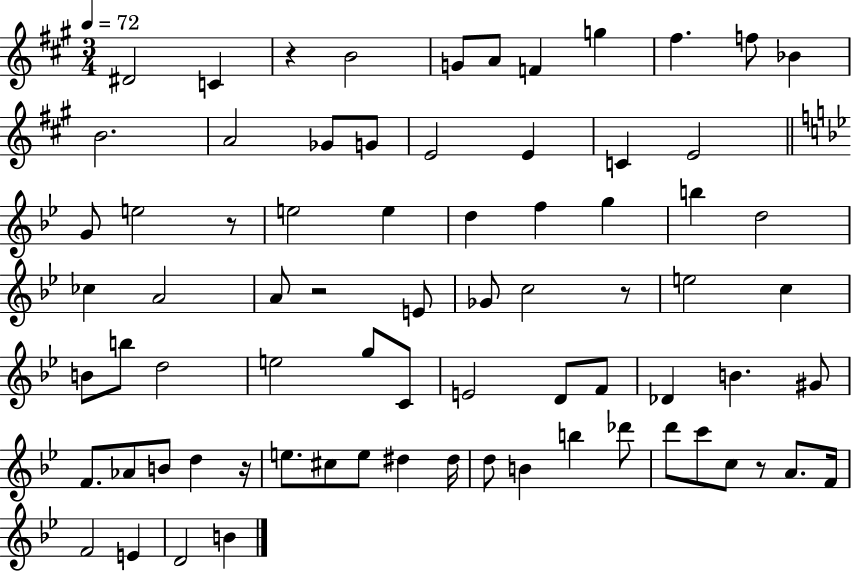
D#4/h C4/q R/q B4/h G4/e A4/e F4/q G5/q F#5/q. F5/e Bb4/q B4/h. A4/h Gb4/e G4/e E4/h E4/q C4/q E4/h G4/e E5/h R/e E5/h E5/q D5/q F5/q G5/q B5/q D5/h Cb5/q A4/h A4/e R/h E4/e Gb4/e C5/h R/e E5/h C5/q B4/e B5/e D5/h E5/h G5/e C4/e E4/h D4/e F4/e Db4/q B4/q. G#4/e F4/e. Ab4/e B4/e D5/q R/s E5/e. C#5/e E5/e D#5/q D#5/s D5/e B4/q B5/q Db6/e D6/e C6/e C5/e R/e A4/e. F4/s F4/h E4/q D4/h B4/q